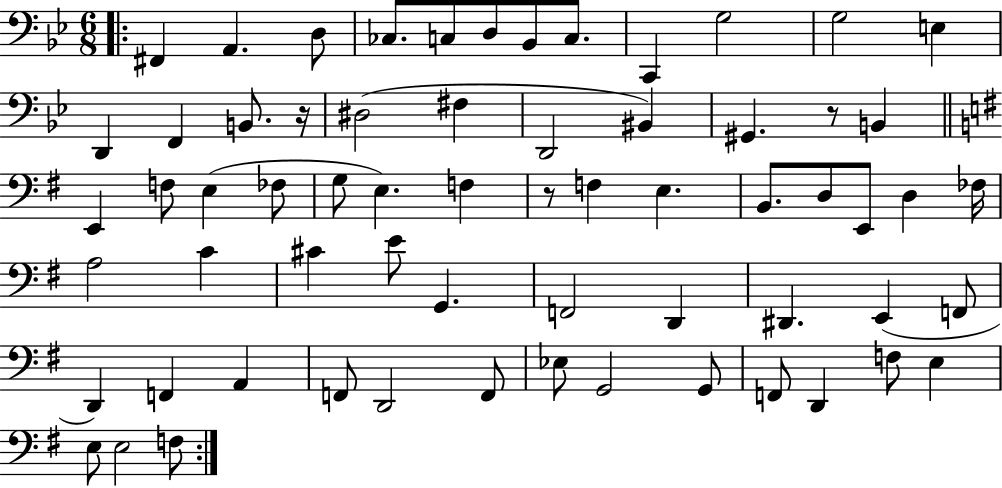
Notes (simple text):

F#2/q A2/q. D3/e Cb3/e. C3/e D3/e Bb2/e C3/e. C2/q G3/h G3/h E3/q D2/q F2/q B2/e. R/s D#3/h F#3/q D2/h B#2/q G#2/q. R/e B2/q E2/q F3/e E3/q Fb3/e G3/e E3/q. F3/q R/e F3/q E3/q. B2/e. D3/e E2/e D3/q Fb3/s A3/h C4/q C#4/q E4/e G2/q. F2/h D2/q D#2/q. E2/q F2/e D2/q F2/q A2/q F2/e D2/h F2/e Eb3/e G2/h G2/e F2/e D2/q F3/e E3/q E3/e E3/h F3/e